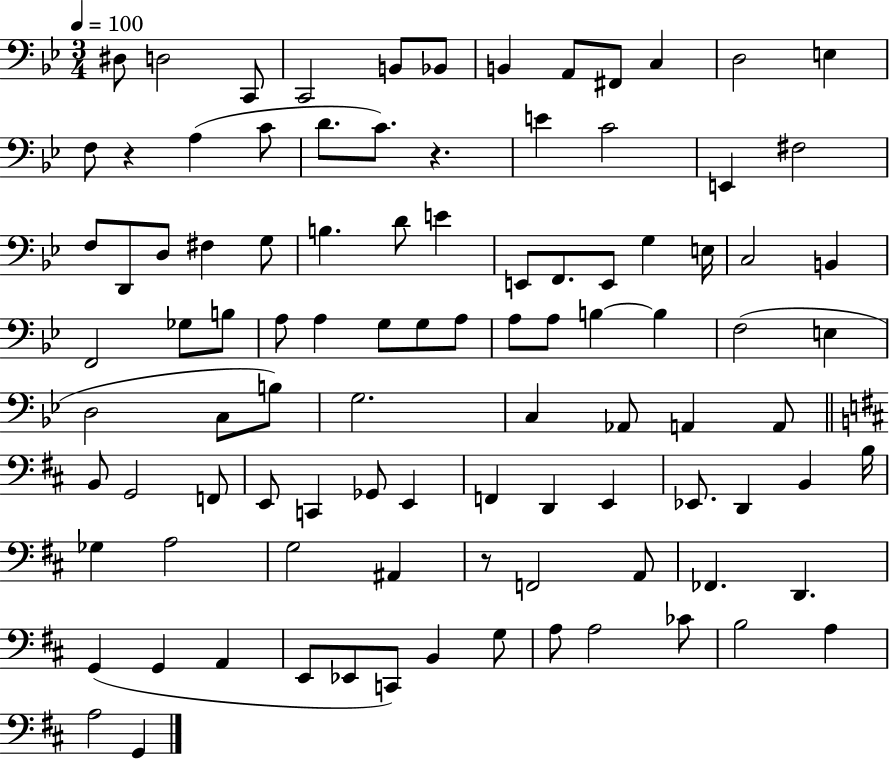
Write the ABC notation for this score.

X:1
T:
M:3/4
L:1/8
Q:1/4=100
K:Bb clef=bass
^D, =D,4 C,, | C,,4 =B,, _B,, | =B,,2 A,, ^F,, C,2 | D,4 =E,2 |
F, z2 (A,2 C | D3/2 C3/2) z3 | =E2 C4 | =E,,2 ^F,4 |
F, D,, D, ^F,2 G, | =B,3 D =E2 | =E,, F,,3/2 =E,, G,2 =E,/2 | C,4 =B,,2 |
F,,4 _G, =B, | A, A,2 G, G, A, | A, A, =B,2- =B,2 | (F,4 =E,2 |
D,4 C, =B,) | G,6 | C,2 _A,, =A,,2 =A,, ||
K:Bm clef=bass
B,, G,,4 =F,, | E,, =C,,2 _G,, E,,2 | =F,,2 D,,2 E,,2 | _E,,3/2 D,,2 B,,2 B,/2 |
_G,2 A,4 | G,4 ^A,,2 | z =F,,4 A,, | _F,,3 D,,3 |
(G,,2 G,,2 A,,2 | E,, _E,, =C,,) B,,2 G, | A, A,4 _C | B,4 A,2 |
A,4 G,,2 |]